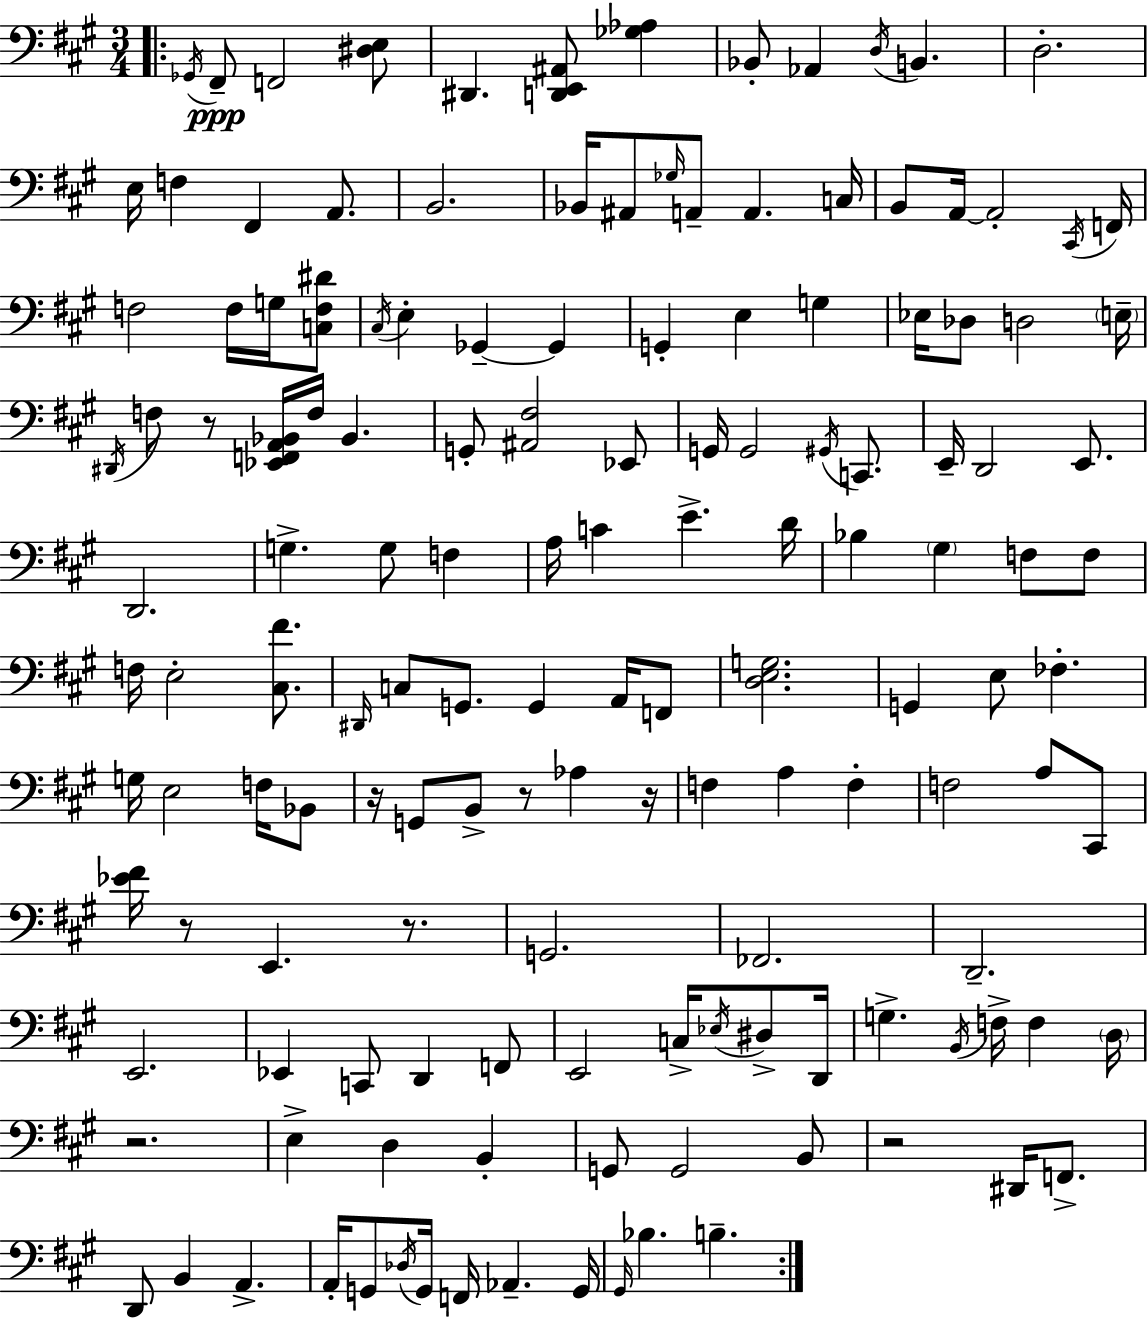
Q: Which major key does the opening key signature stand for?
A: A major